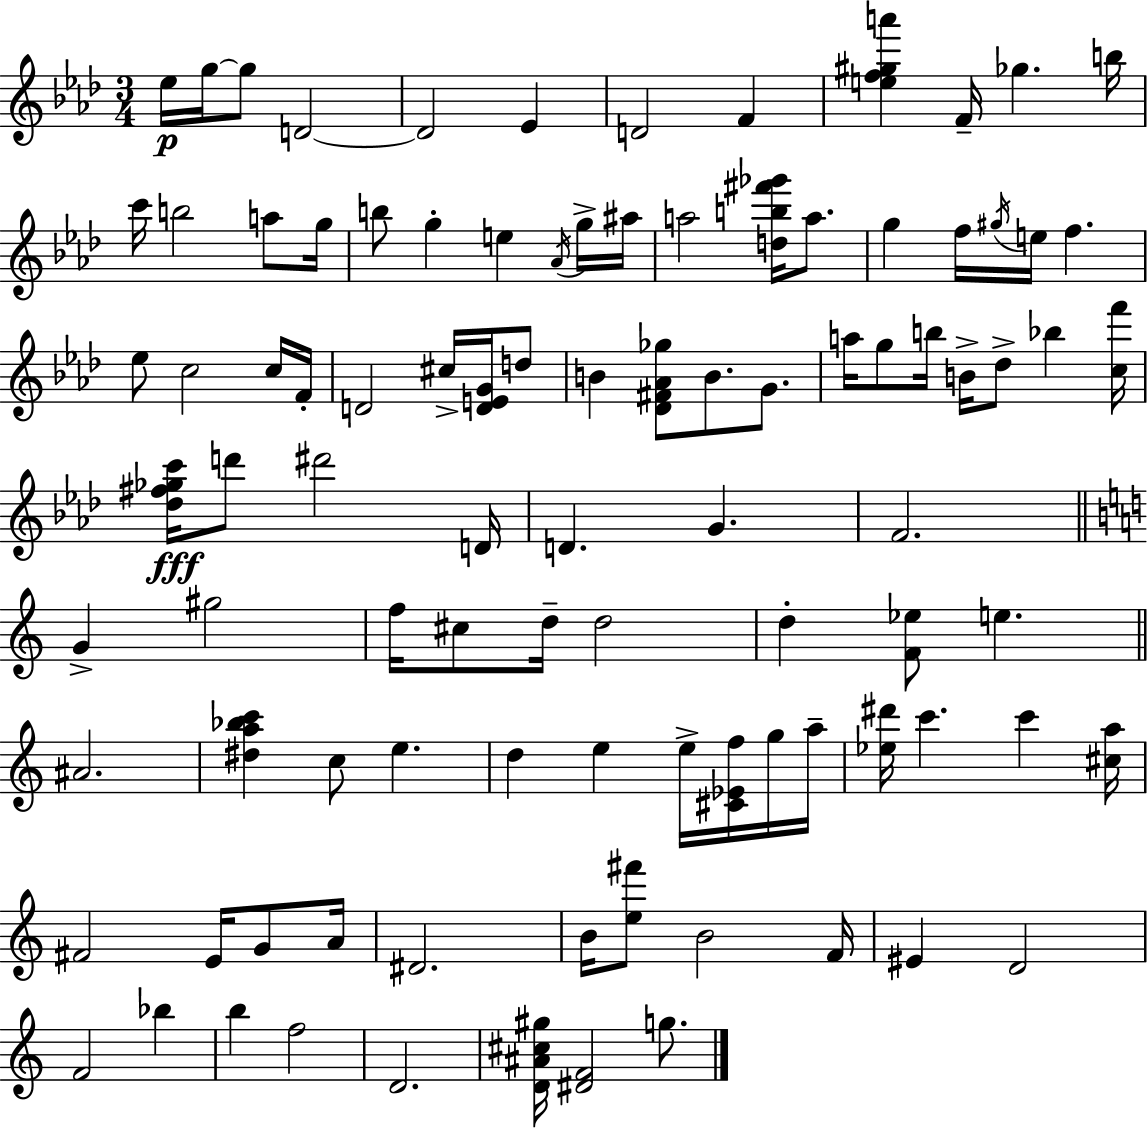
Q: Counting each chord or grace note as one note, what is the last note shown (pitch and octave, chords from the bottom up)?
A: G5